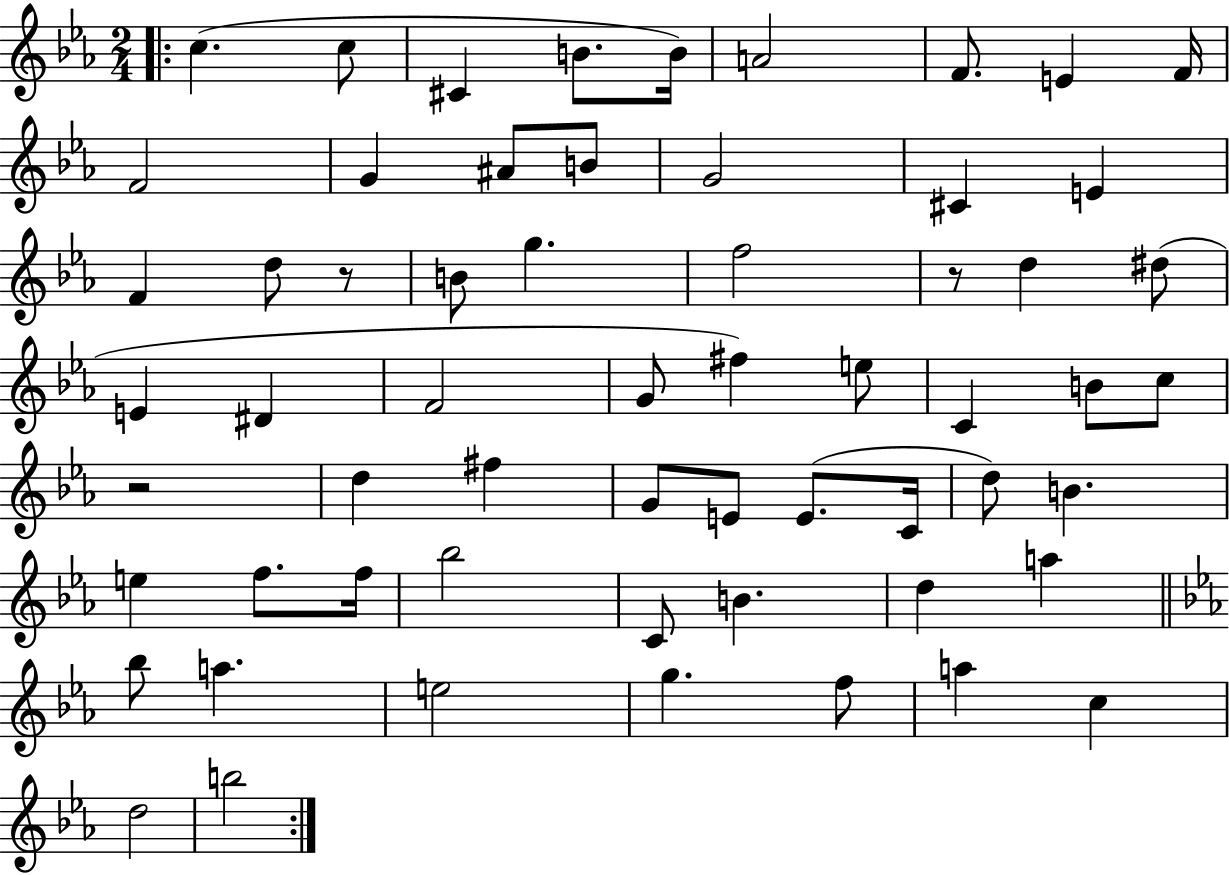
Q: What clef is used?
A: treble